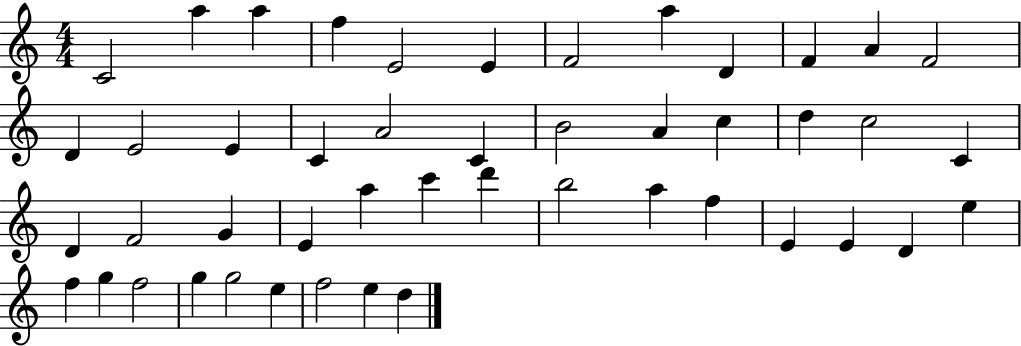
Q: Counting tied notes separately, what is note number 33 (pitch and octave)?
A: A5